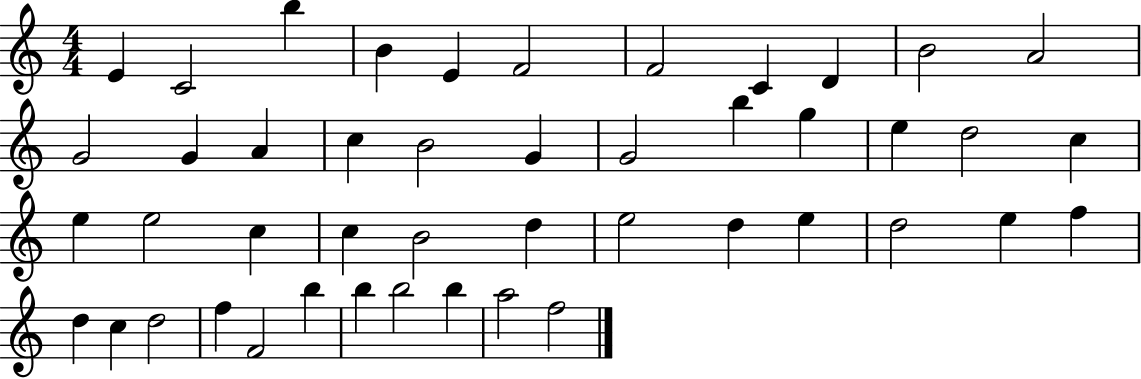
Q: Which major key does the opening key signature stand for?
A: C major